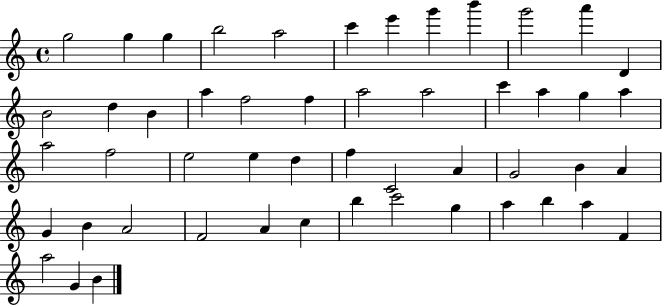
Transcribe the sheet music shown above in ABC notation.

X:1
T:
M:C
L:1/8
K:C
g4 g2 g2 | b4 a4 | c'2 e'2 g'2 b'2 | g'4 a'2 D2 |
B4 d2 B2 | a2 f4 f2 | a4 a4 | c'2 a2 g2 a2 |
a4 f4 | e4 e2 d2 | f2 C4 A2 | G4 B2 A2 |
G2 B2 A4 | F4 A2 c2 | b2 c'4 g2 | a2 b2 a2 F2 |
a4 G2 B2 |]